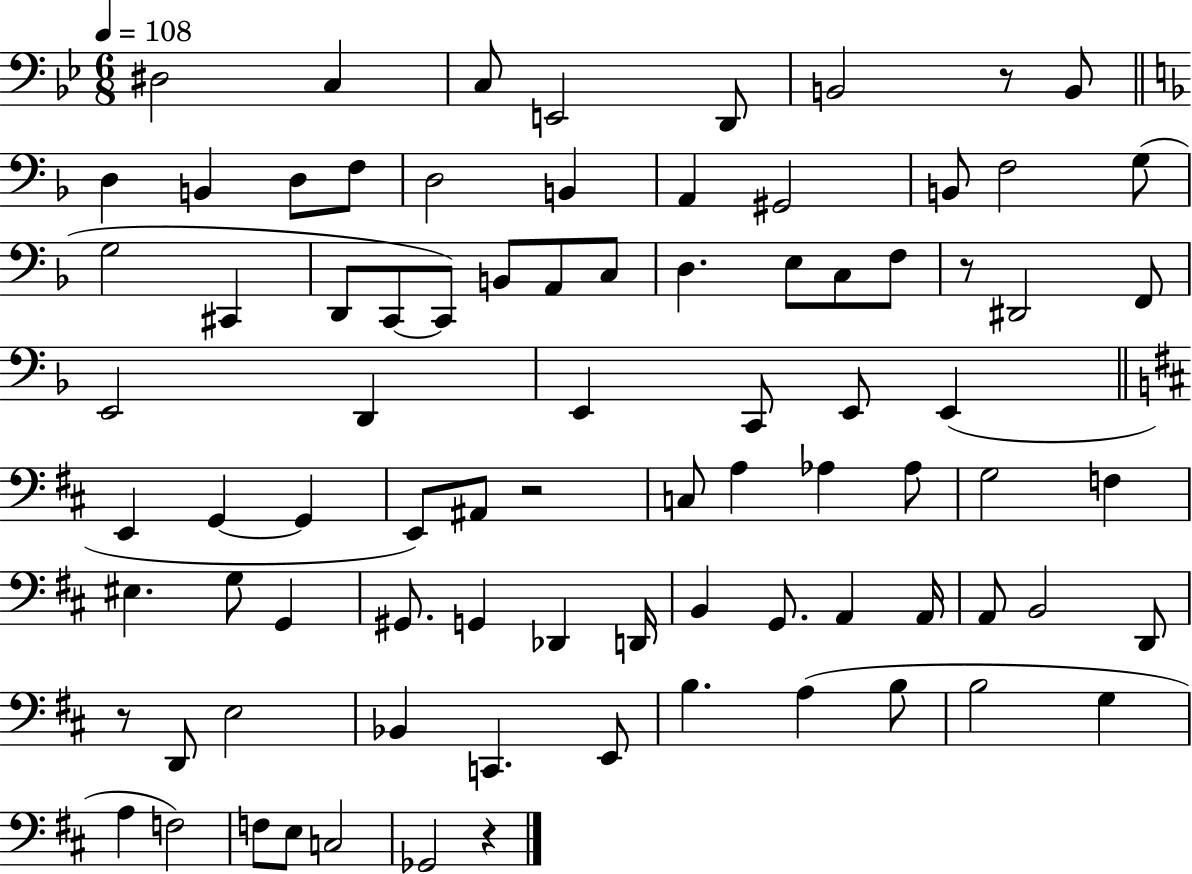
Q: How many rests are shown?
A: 5